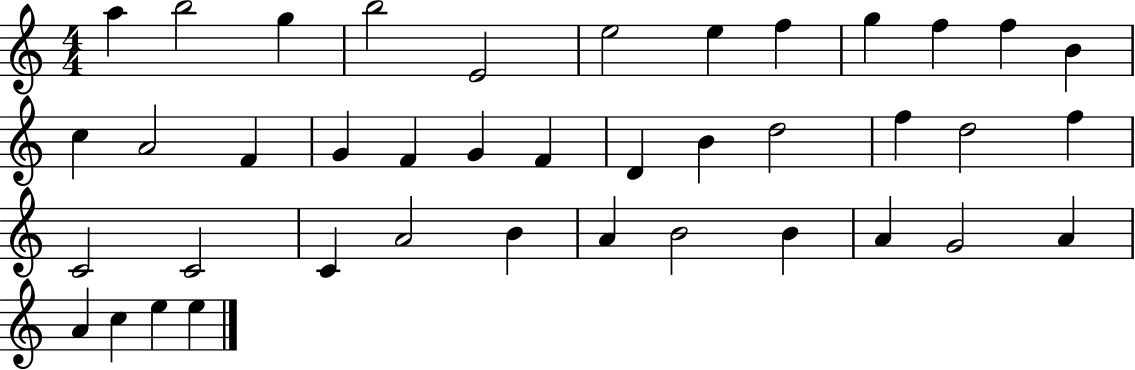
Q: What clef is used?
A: treble